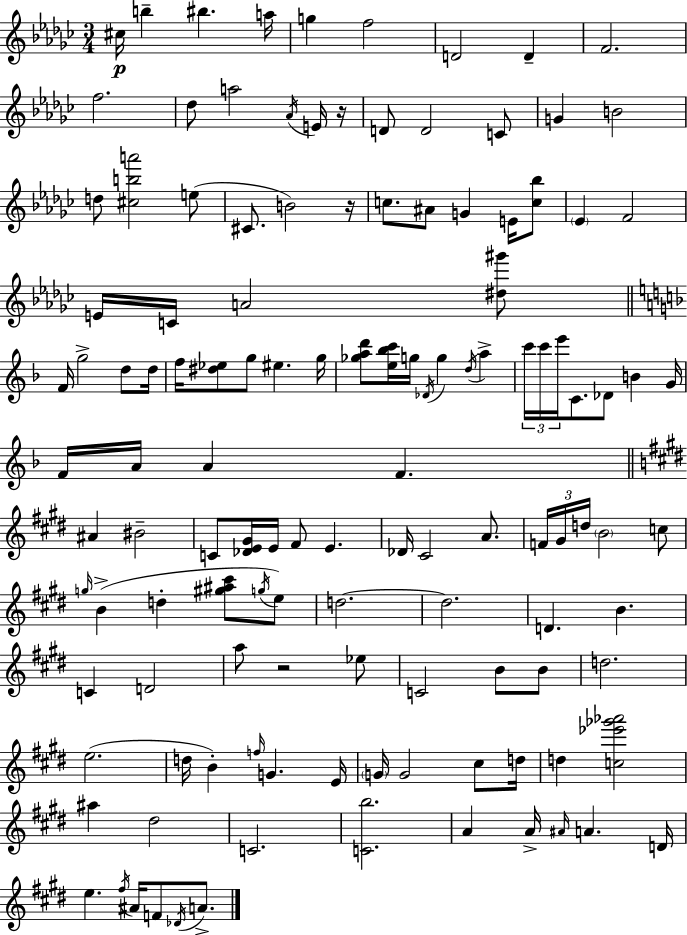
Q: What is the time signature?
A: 3/4